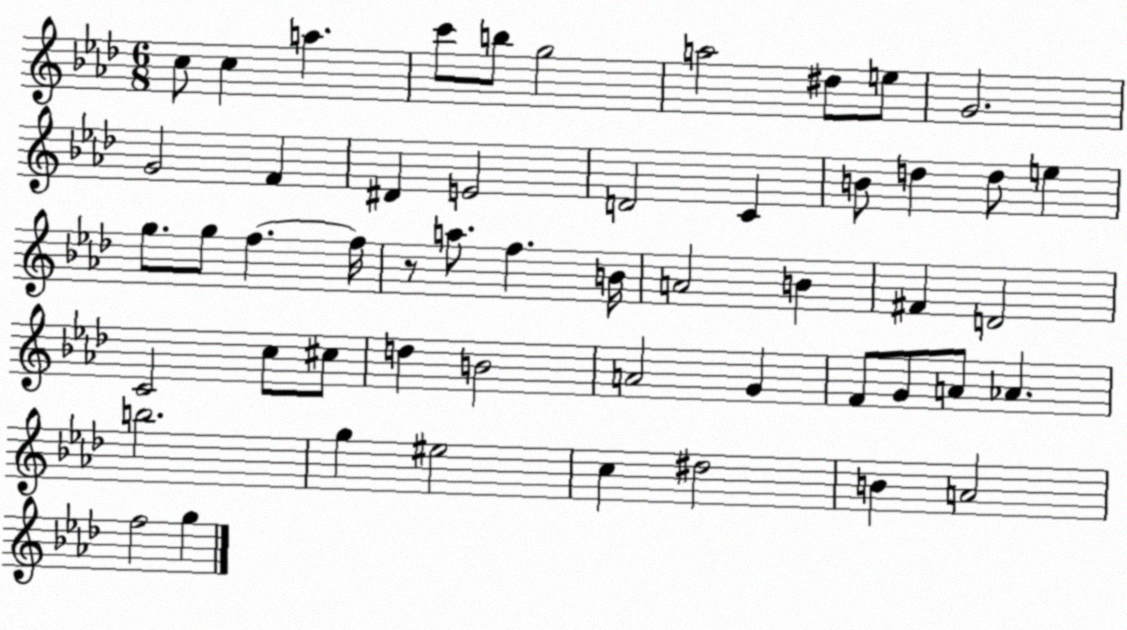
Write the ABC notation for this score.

X:1
T:
M:6/8
L:1/8
K:Ab
c c2 =a3 | c' =b g4 | =a4 ^d =e | G6 |
G4 F2 | ^D2 =E4 | =D4 C2 | =B =d2 =d =e2 |
g3/2 g f3- f/2 | z =a3/2 f3 =B/2 | =A4 =B2 | ^F2 =D4 |
C4 c ^c | =d2 =B4 | =A4 G2 | F G =A _A3 |
=b6 | g2 ^e4 | c2 ^d4 | =B2 =A4 |
f4 g2 |]